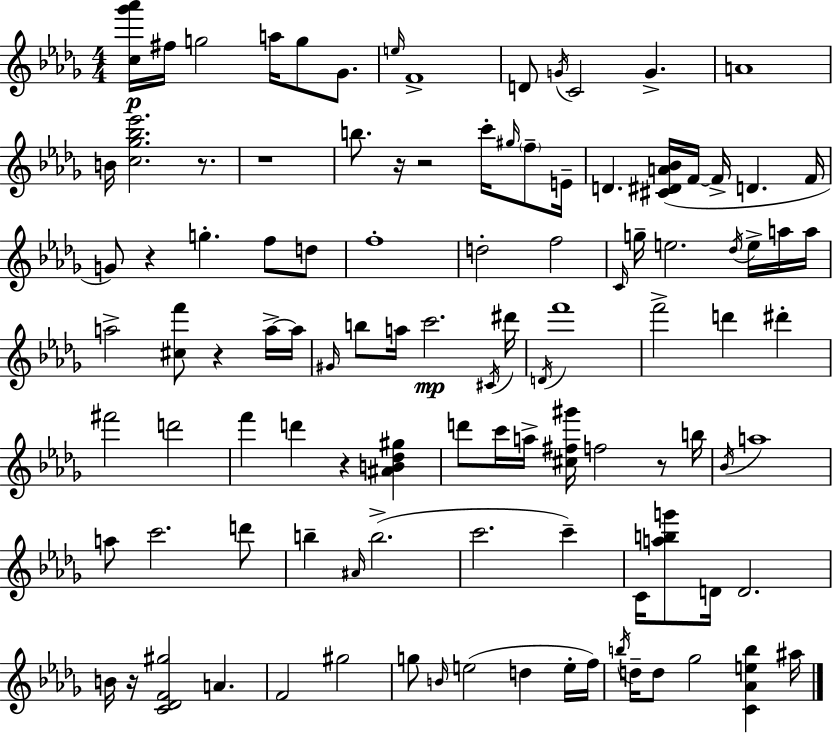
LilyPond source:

{
  \clef treble
  \numericTimeSignature
  \time 4/4
  \key bes \minor
  <c'' ges''' aes'''>16\p fis''16 g''2 a''16 g''8 ges'8. | \grace { e''16 } f'1-> | d'8 \acciaccatura { g'16 } c'2 g'4.-> | a'1 | \break b'16 <c'' ges'' bes'' ees'''>2. r8. | r1 | b''8. r16 r2 c'''16-. \grace { gis''16 } \parenthesize f''8-- e'16-- | d'4. <cis' dis' a' bes'>16( f'16~ f'16-> d'4. f'16 | \break g'8) r4 g''4.-. f''8 d''8 | f''1-. | d''2-. f''2 | \grace { c'16 } g''16-- e''2. \acciaccatura { des''16 } e''16-> a''16 a''16 | \break a''2-> <cis'' f'''>8 r4 a''16->~ a''16 | \grace { gis'16 } b''8 a''16 c'''2.\mp \acciaccatura { cis'16 } dis'''16 | \acciaccatura { d'16 } f'''1 | f'''2-> d'''4 dis'''4-. | \break fis'''2 d'''2 | f'''4 d'''4 r4 <ais' b' des'' gis''>4 | d'''8 c'''16 a''16-> <cis'' fis'' gis'''>16 f''2 r8 b''16 | \acciaccatura { bes'16 } a''1 | \break a''8 c'''2. d'''8 | b''4-- \grace { ais'16 }( b''2.-> | c'''2. c'''4--) | c'16 <a'' b'' g'''>8 d'16 d'2. | \break b'16 r16 <c' des' f' gis''>2 a'4. | f'2 gis''2 | g''8 \grace { b'16 }( e''2 d''4 e''16-. f''16) | \acciaccatura { b''16 } d''16-- d''8 ges''2 <c' aes' e'' b''>4 ais''16 | \break \bar "|."
}